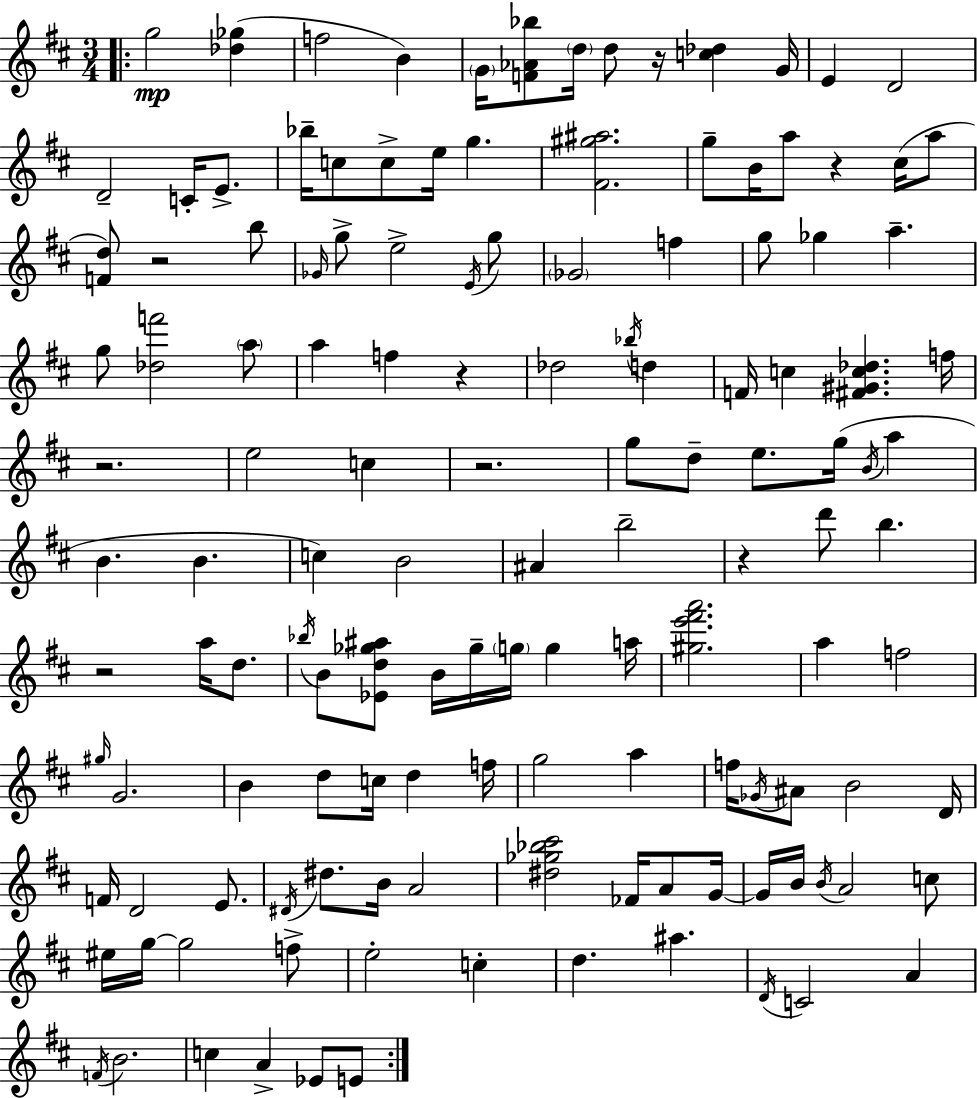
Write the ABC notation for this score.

X:1
T:
M:3/4
L:1/8
K:D
|: !mp!g4 ([_d_g]2 | =f4 B2) | G/2 [=F_A_b] d/2 d z/2 [=c_d]2 G/2 | E2 D4 |
!tenuto!D4 .=C/2 !accent!E3/2 | !tenuto!_b/2 =c !accent!=c e/2 g3 | [F^g^a]6 | !tenuto!g B/2 a z2 (c/2 a |
[=Fd]) z4 b | {_G/2} !accent!=g !accent!e4 {/E/2} =g | _G4 =f2 | g _g2 !tenuto!a3 |
g [_d=f']4 a | a2 =f2 z2 | _d4 {/_b/2} =d2 | =F/2 =c2 [^F^G=c_d]3 =f/2 |
z6 | e4 =c2 | z6 | g !tenuto!d e3/2 (g/2 {/B/2} a2 |
B3 B3 | =c2) B4 | ^A2 !tenuto!b4 | z2 d' b3 |
z4 a/2 d3/2 | {/_b/2} =B [_Ed_g^a] =B/2 !tenuto!_g/2 =g/2 =g2 =a/2 | [^ge'f'a']6 | a2 =f4 |
{^g/2} =G6 | B2 d =c/2 d2 =f/2 | g4 a2 | =f/2 {/_G/2} ^A B4 D/2 |
=F/2 D4 E3/2 | {/^D/2} ^d3/2 B/2 A4 | [^d_g_bc']4 _F/2 A =G/2- | G/2 B/2 {/B/2} A4 =c |
^e/2 g/2- g4 !accent!=f | .e4 .=c2 | d3 ^a3 | {/D/2} =C4 A2 |
{/=F/2} B6 | =c2 !accent!A2 _E =E :|